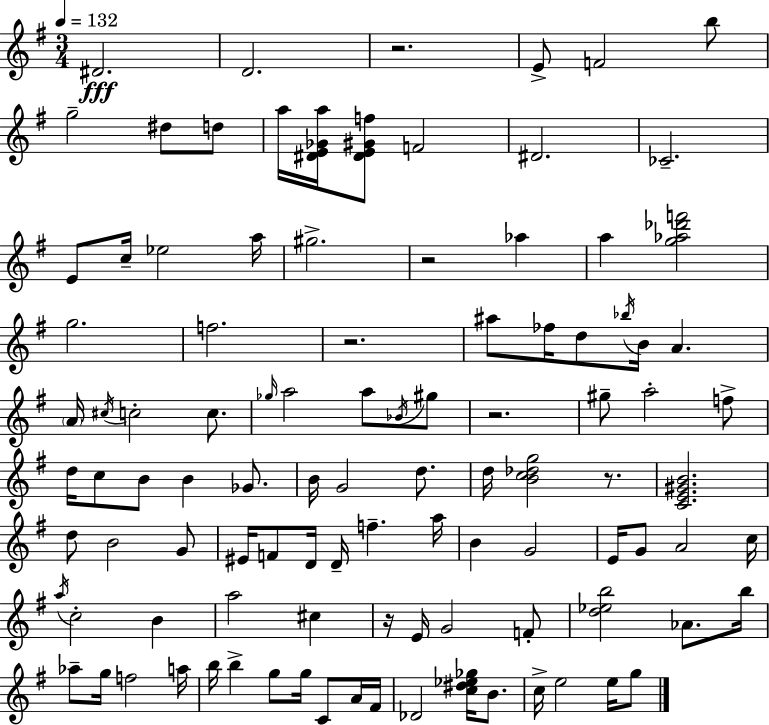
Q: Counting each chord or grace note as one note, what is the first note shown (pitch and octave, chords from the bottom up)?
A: D#4